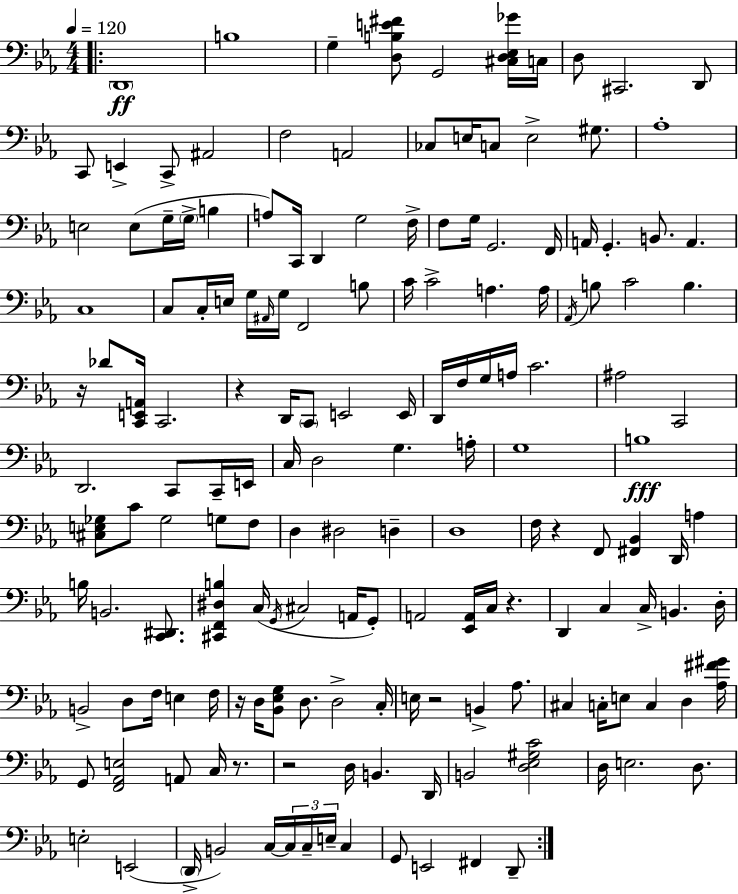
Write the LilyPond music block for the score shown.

{
  \clef bass
  \numericTimeSignature
  \time 4/4
  \key ees \major
  \tempo 4 = 120
  \repeat volta 2 { \bar ".|:" \parenthesize d,1\ff | b1 | g4-- <d b e' fis'>8 g,2 <cis d ees ges'>16 c16 | d8 cis,2. d,8 | \break c,8 e,4-> c,8-> ais,2 | f2 a,2 | ces8 e16 c8 e2-> gis8. | aes1-. | \break e2 e8( g16-- \parenthesize g16-> b4 | a8) c,16 d,4 g2 f16-> | f8 g16 g,2. f,16 | a,16 g,4.-. b,8. a,4. | \break c1 | c8 c16-. e16 g16 \grace { ais,16 } g16 f,2 b8 | c'16 c'2-> a4. a16 | \acciaccatura { aes,16 } b8 c'2 b4. | \break r16 des'8 <c, e, a,>16 c,2. | r4 d,16 \parenthesize c,8 e,2 e,16 | d,16 f16 g16 a16 c'2. | ais2 c,2 | \break d,2. c,8 c,16-- e,16 | c16 d2 g4. a16-. | g1 | b1\fff | \break <cis e ges>8 c'8 ges2 g8 f8 | d4 dis2 d4-- | d1 | f16 r4 f,8 <fis, bes,>4 d,16 a4 | \break b16 b,2. <c, dis,>8. | <cis, f, dis b>4 c16( \acciaccatura { g,16 } cis2 a,16 g,8-.) | a,2 <ees, a,>16 c16 r4. | d,4 c4 c16-> b,4. d16-. | \break b,2-> d8 f16 e4 f16 | r16 d16 <bes, ees g>8 d8. d2-> c16-. | e16 r2 b,4-> aes8. | cis4 c16-. e8 c4 d4 <aes fis' gis'>16 | \break g,8 <f, aes, e>2 a,8 c16 r8. | r2 d16 b,4. d,16 | b,2 <d ees gis c'>2 | d16 e2. d8. | \break e2-. e,2( | \parenthesize d,16-> b,2) c16~ \tuplet 3/2 { c16 c16-- e16-- } c4 | g,8 e,2 fis,4 d,8-- | }
}